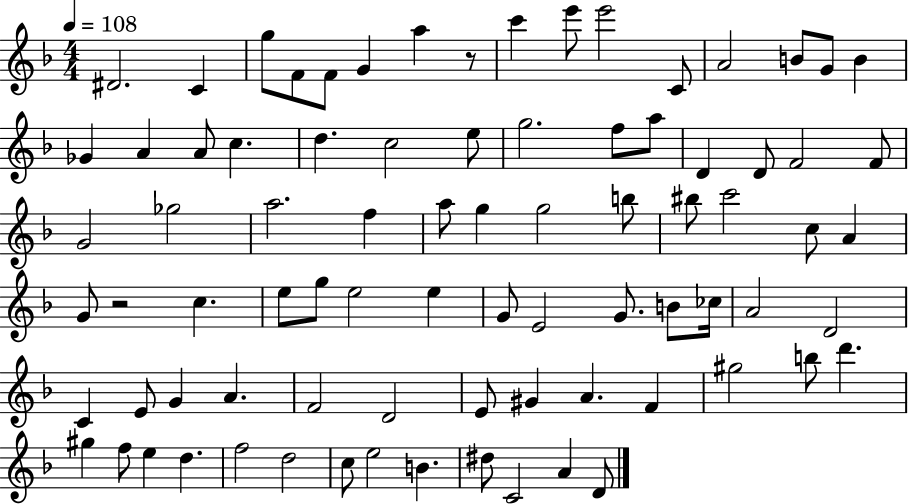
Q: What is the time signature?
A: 4/4